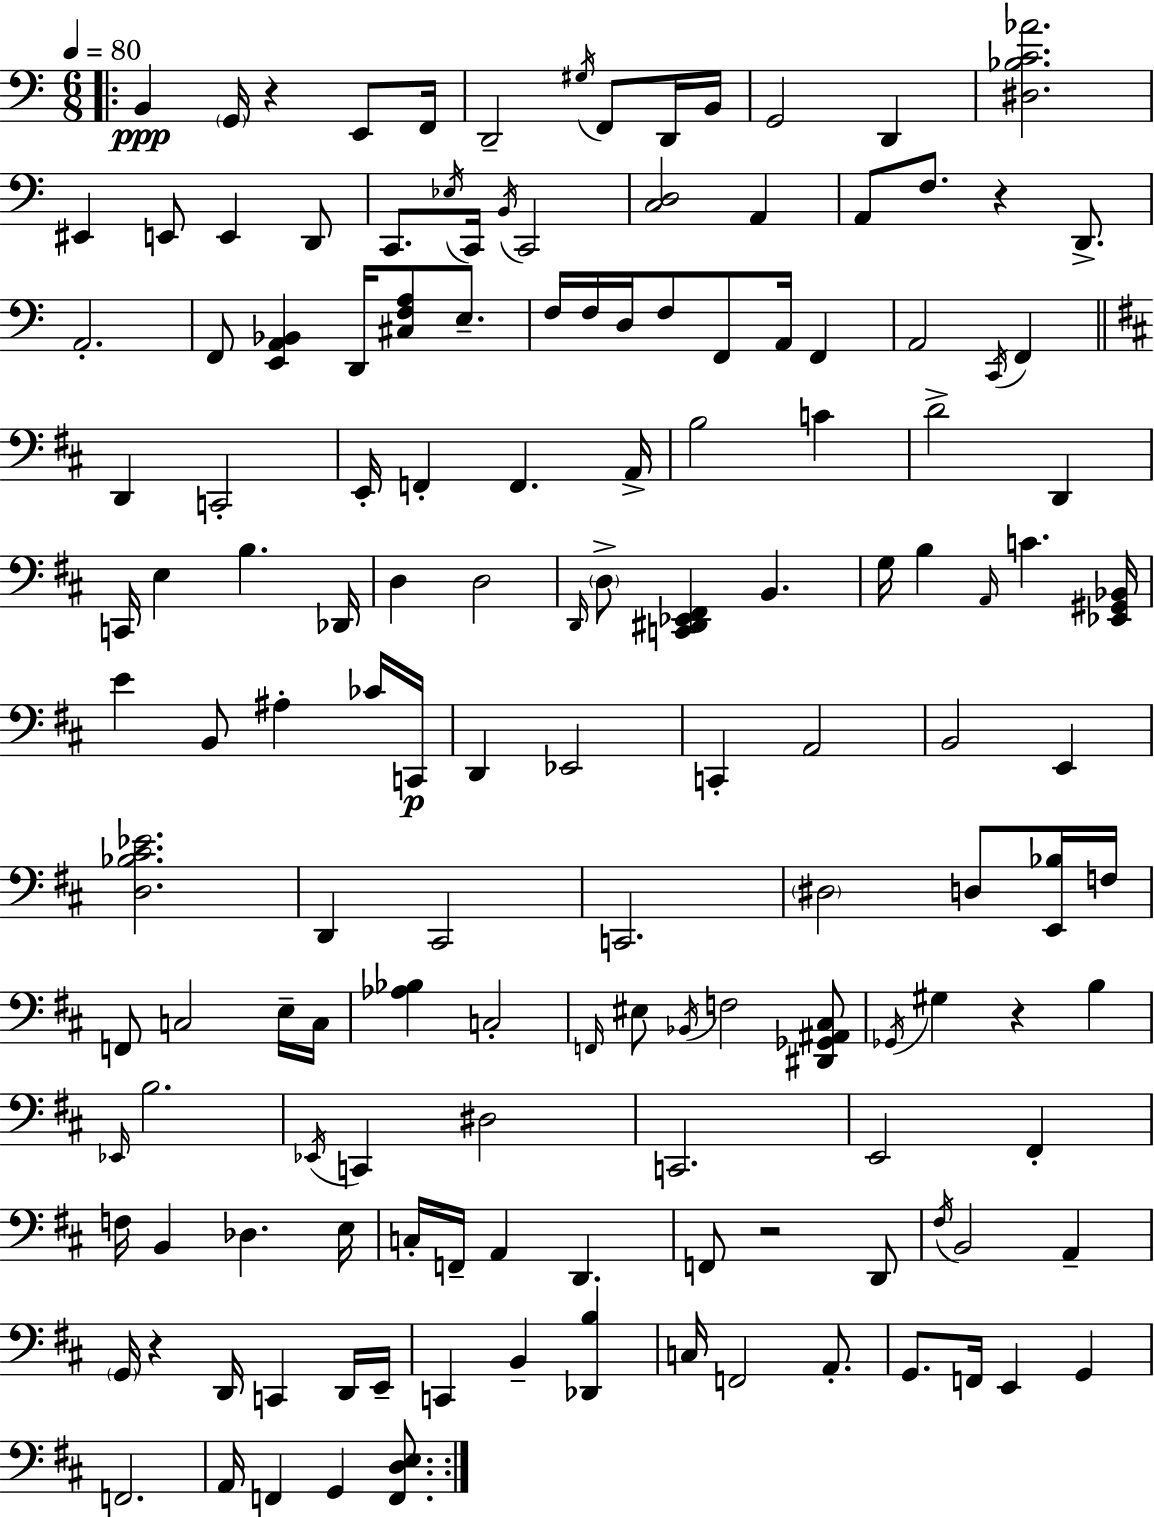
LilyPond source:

{
  \clef bass
  \numericTimeSignature
  \time 6/8
  \key a \minor
  \tempo 4 = 80
  \repeat volta 2 { \bar ".|:" b,4\ppp \parenthesize g,16 r4 e,8 f,16 | d,2-- \acciaccatura { gis16 } f,8 d,16 b,16 | g,2 d,4 | <dis bes c' aes'>2. | \break eis,4 e,8 e,4 d,8 | c,8. \acciaccatura { ees16 } c,16 \acciaccatura { b,16 } c,2 | <c d>2 a,4 | a,8 f8. r4 d,8.-> | \break a,2.-. | f,8 <e, a, bes,>4 d,16 <cis f a>8 e8.-- | f16 f16 d16 f8 f,8 a,16 f,4 | a,2 \acciaccatura { c,16 } f,4 | \break \bar "||" \break \key b \minor d,4 c,2-. | e,16-. f,4-. f,4. a,16-> | b2 c'4 | d'2-> d,4 | \break c,16 e4 b4. des,16 | d4 d2 | \grace { d,16 } \parenthesize d8-> <c, dis, ees, fis,>4 b,4. | g16 b4 \grace { a,16 } c'4. <ees, gis, bes,>16 | \break e'4 b,8 ais4-. ces'16 c,16\p | d,4 ees,2 | c,4-. a,2 | b,2 e,4 | \break <d bes cis' ees'>2. | d,4 cis,2 | c,2. | \parenthesize dis2 d8 <e, bes>16 f16 | \break f,8 c2 e16-- c16 | <aes bes>4 c2-. | \grace { f,16 } eis8 \acciaccatura { bes,16 } f2 <dis, ges, ais, cis>8 | \acciaccatura { ges,16 } gis4 r4 b4 | \break \grace { ees,16 } b2. | \acciaccatura { ees,16 } c,4 dis2 | c,2. | e,2 fis,4-. | \break f16 b,4 des4. e16 | c16-. f,16-- a,4 d,4. | f,8 r2 d,8 | \acciaccatura { fis16 } b,2 a,4-- | \break \parenthesize g,16 r4 d,16 c,4 d,16 e,16-- | c,4 b,4-- <des, b>4 | c16 f,2 a,8.-. | g,8. f,16 e,4 g,4 | \break f,2. | a,16 f,4 g,4 <f, d e>8. | }
}